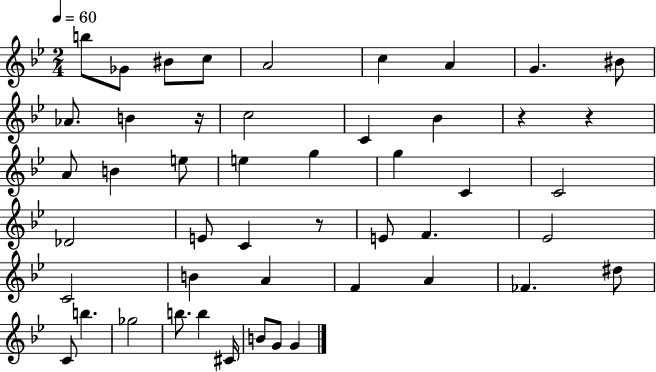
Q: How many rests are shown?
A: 4